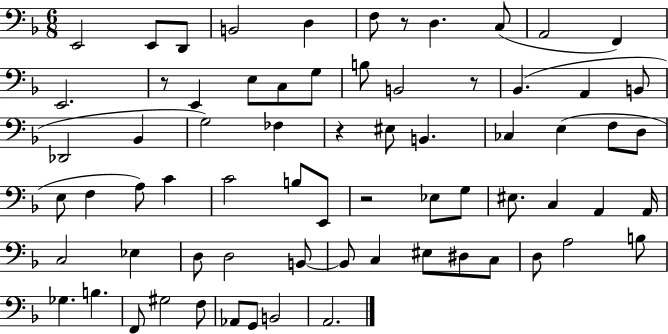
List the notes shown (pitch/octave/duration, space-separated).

E2/h E2/e D2/e B2/h D3/q F3/e R/e D3/q. C3/e A2/h F2/q E2/h. R/e E2/q E3/e C3/e G3/e B3/e B2/h R/e Bb2/q. A2/q B2/e Db2/h Bb2/q G3/h Fb3/q R/q E#3/e B2/q. Cb3/q E3/q F3/e D3/e E3/e F3/q A3/e C4/q C4/h B3/e E2/e R/h Eb3/e G3/e E#3/e. C3/q A2/q A2/s C3/h Eb3/q D3/e D3/h B2/e B2/e C3/q E#3/e D#3/e C3/e D3/e A3/h B3/e Gb3/q. B3/q. F2/e G#3/h F3/e Ab2/e G2/e B2/h A2/h.